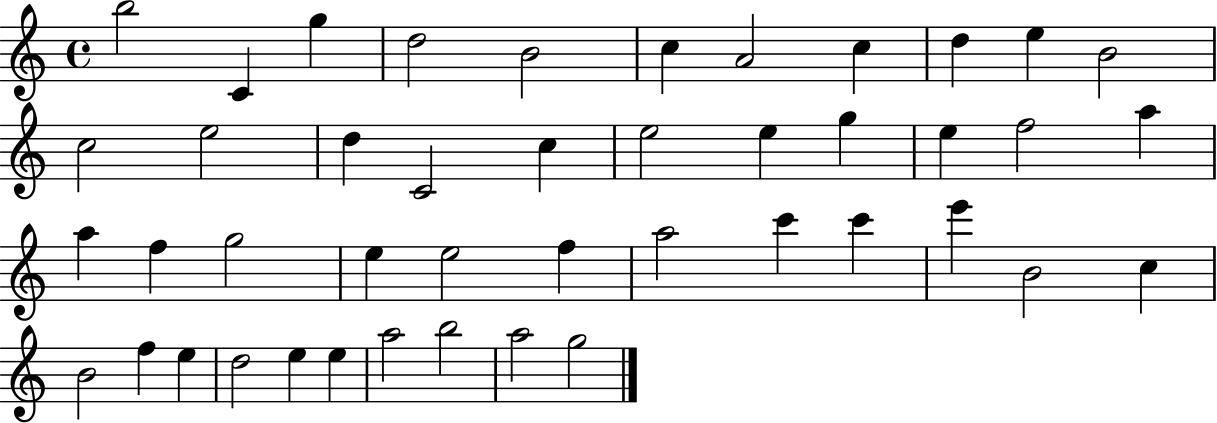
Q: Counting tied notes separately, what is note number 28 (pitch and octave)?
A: F5